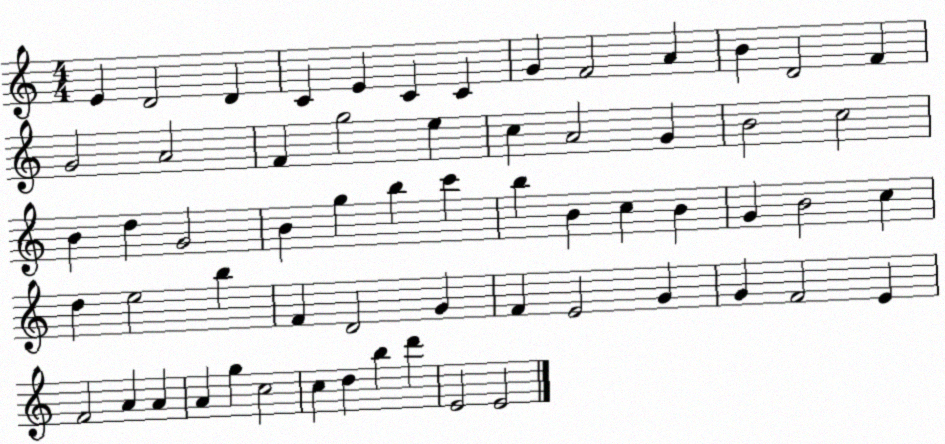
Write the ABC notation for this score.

X:1
T:
M:4/4
L:1/8
K:C
E2 D4 D2 | C2 E2 C2 C2 | G2 F4 A2 | B2 D4 F2 |
G4 A4 | F2 g4 e2 | c2 A4 G2 | B4 c4 |
B2 d2 G4 | B2 g2 b2 c'2 | b2 B2 c2 B2 | G2 B4 c2 |
d2 e4 b2 | F2 D4 G2 | F2 E4 G2 | G2 F4 E2 |
F4 A2 A2 | A2 g2 c4 | c2 d2 b2 d'2 | E4 E4 |]